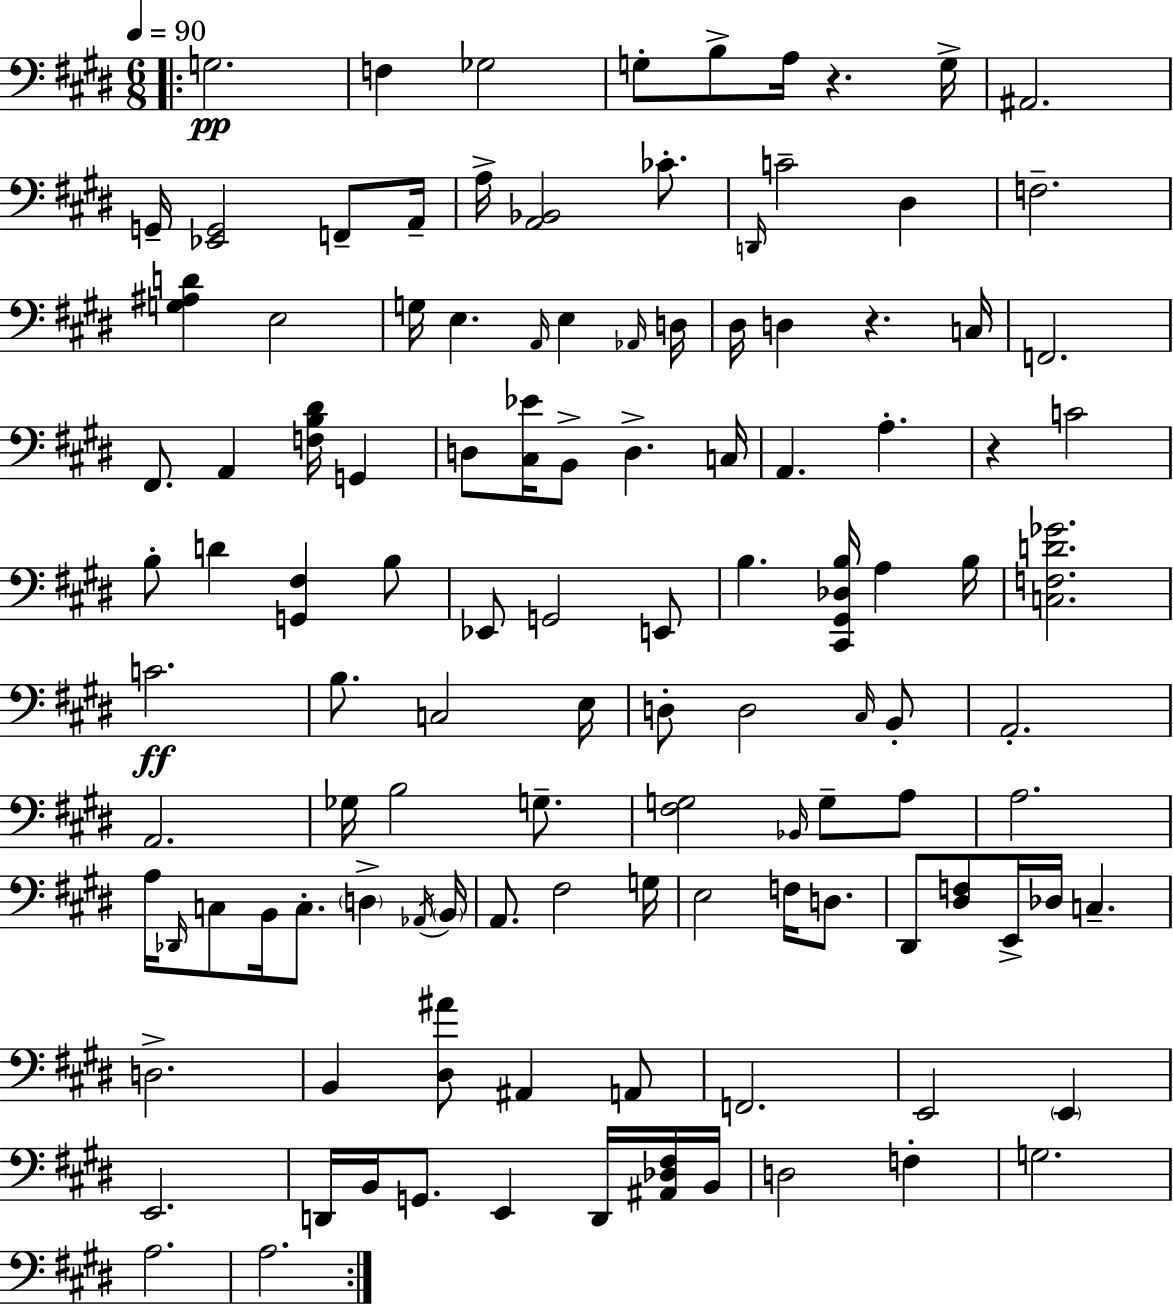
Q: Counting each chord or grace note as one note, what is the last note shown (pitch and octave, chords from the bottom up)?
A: A3